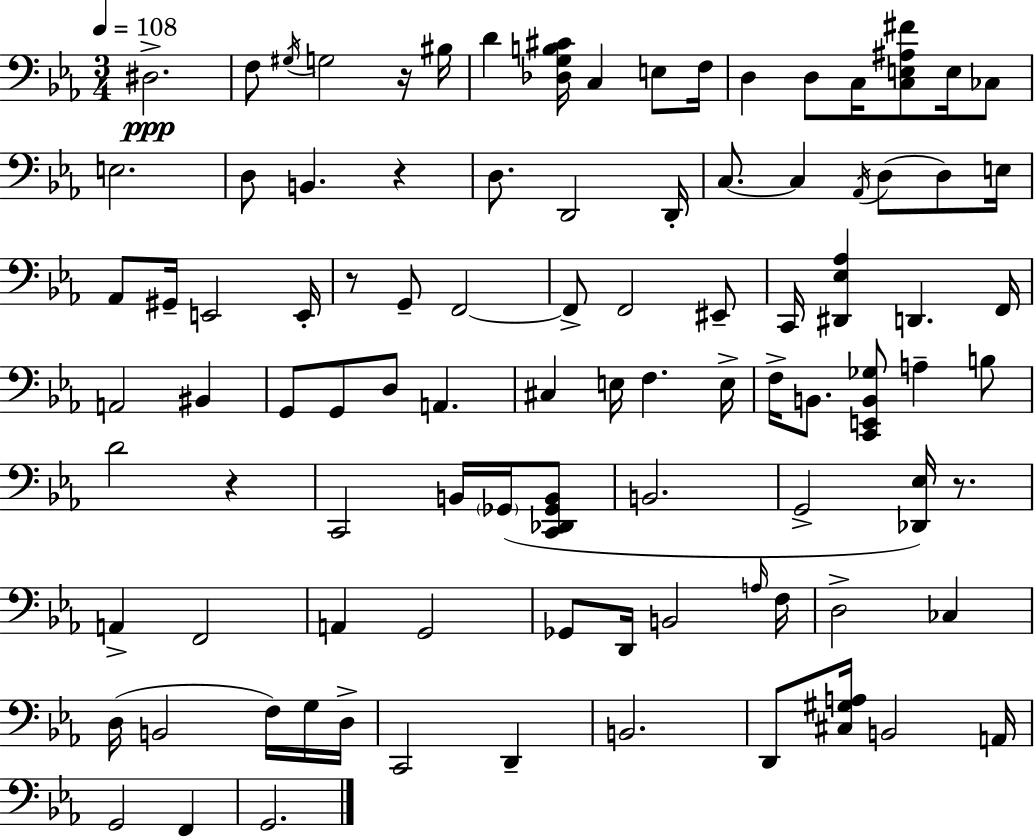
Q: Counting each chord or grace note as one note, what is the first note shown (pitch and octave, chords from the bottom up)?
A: D#3